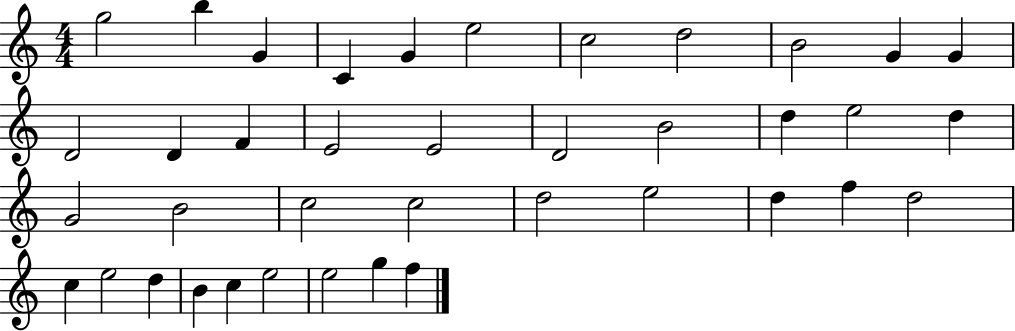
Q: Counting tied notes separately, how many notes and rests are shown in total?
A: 39